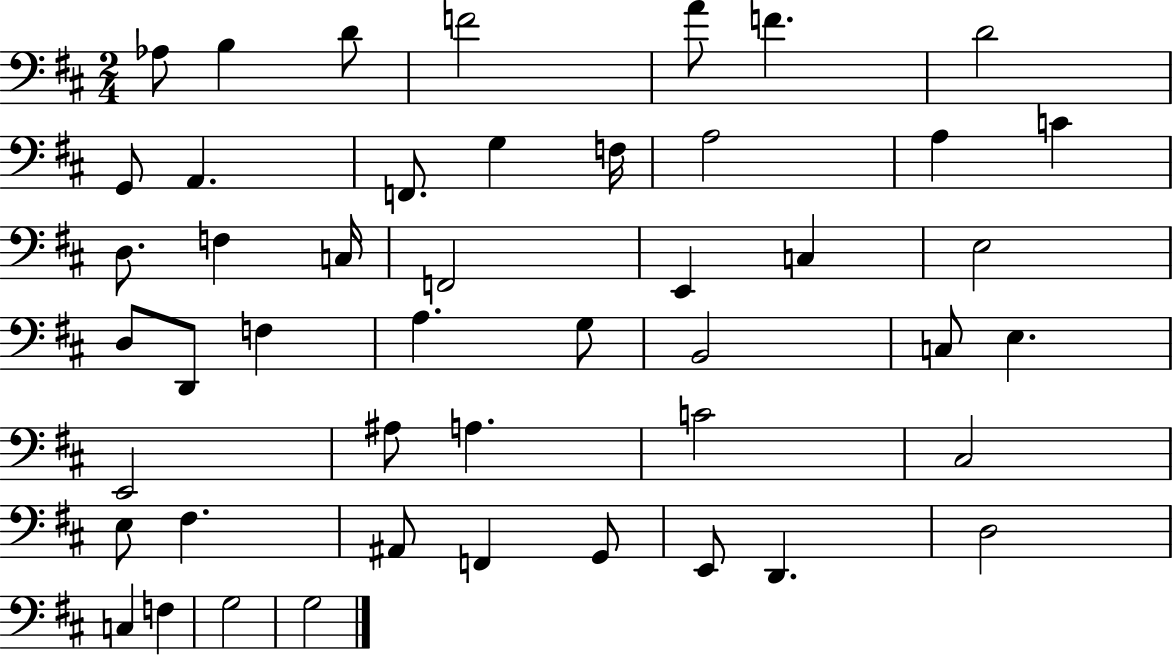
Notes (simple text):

Ab3/e B3/q D4/e F4/h A4/e F4/q. D4/h G2/e A2/q. F2/e. G3/q F3/s A3/h A3/q C4/q D3/e. F3/q C3/s F2/h E2/q C3/q E3/h D3/e D2/e F3/q A3/q. G3/e B2/h C3/e E3/q. E2/h A#3/e A3/q. C4/h C#3/h E3/e F#3/q. A#2/e F2/q G2/e E2/e D2/q. D3/h C3/q F3/q G3/h G3/h